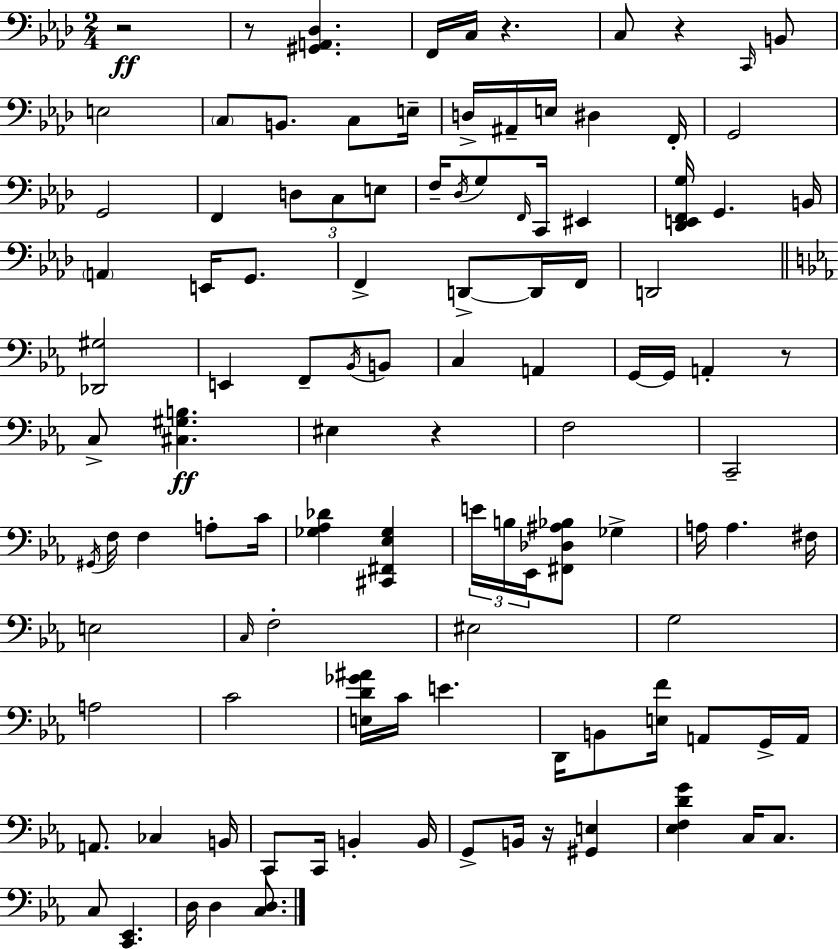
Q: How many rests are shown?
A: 7